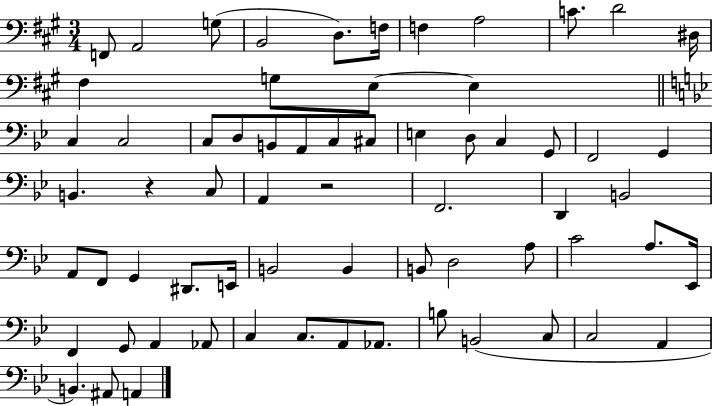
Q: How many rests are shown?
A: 2